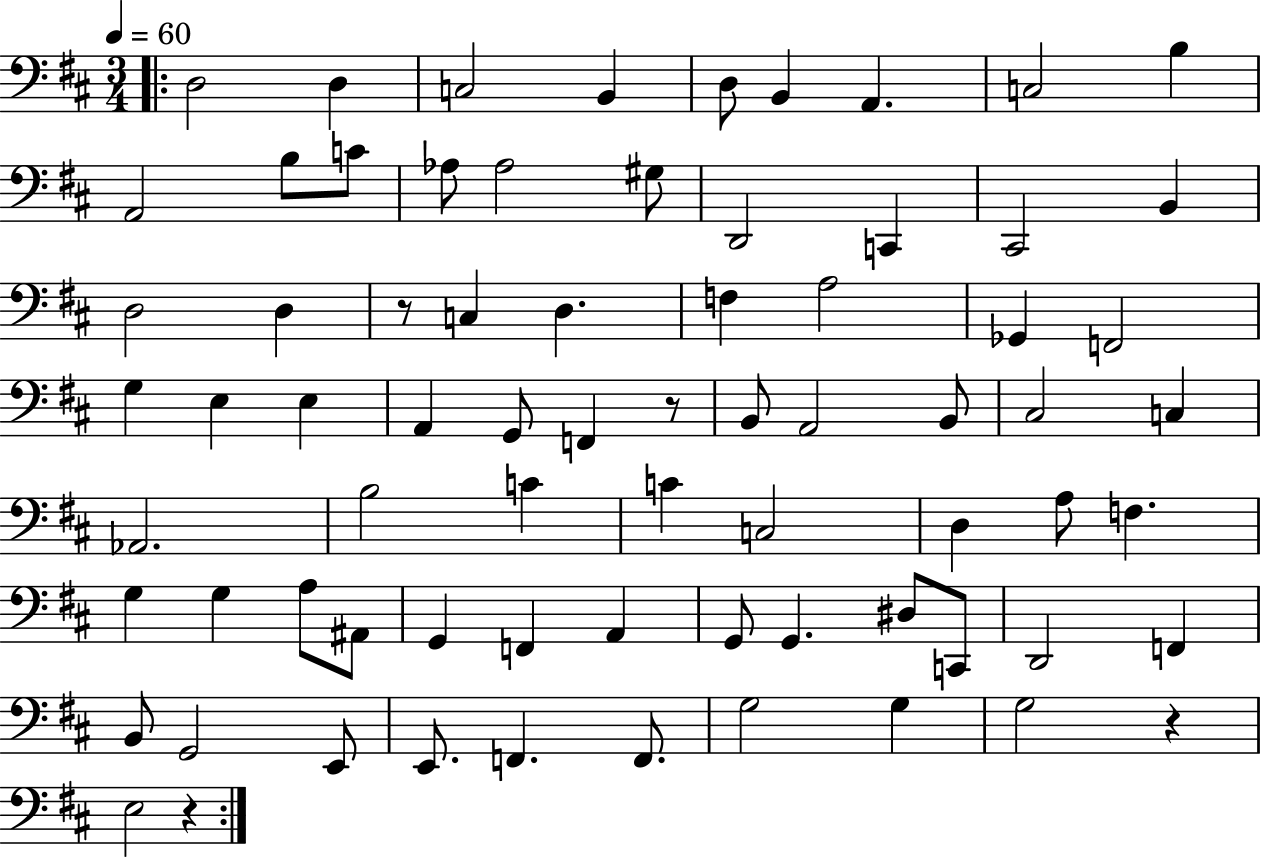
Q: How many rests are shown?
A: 4